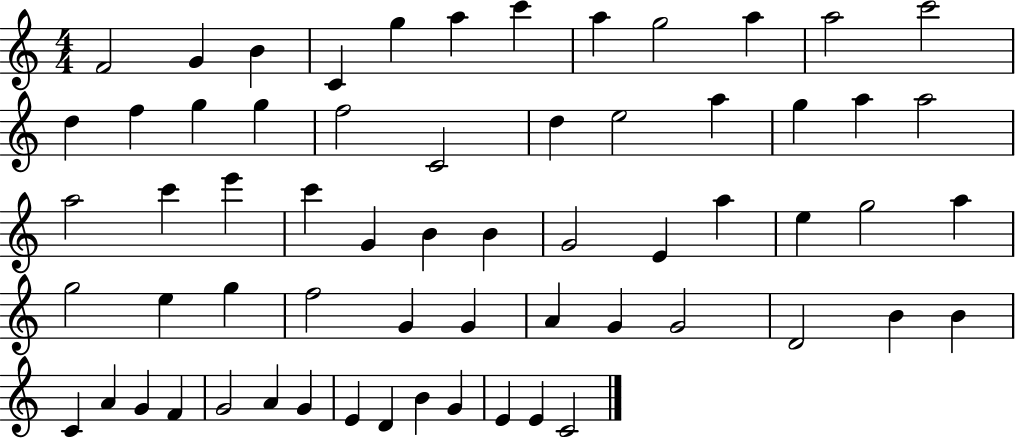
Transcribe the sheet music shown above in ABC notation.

X:1
T:
M:4/4
L:1/8
K:C
F4 G2 B2 | C2 g2 a2 c'2 | a2 g4 a2 | a4 c'4 |
d2 f2 g2 g2 | f4 C4 | d2 e4 a2 | g2 a2 a4 |
a4 c'2 e'2 | c'2 G2 B2 B2 | G4 E2 a2 | e2 g4 a2 |
g4 e2 g2 | f4 G2 G2 | A2 G2 G4 | D4 B2 B2 |
C2 A2 G2 F2 | G4 A2 G2 | E2 D2 B2 G2 | E2 E2 C4 |]